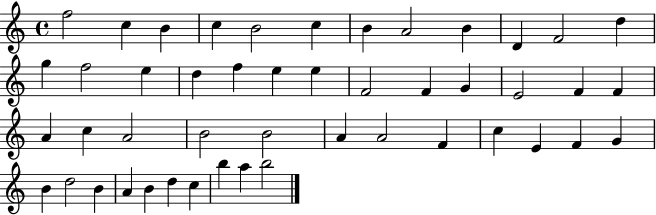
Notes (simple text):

F5/h C5/q B4/q C5/q B4/h C5/q B4/q A4/h B4/q D4/q F4/h D5/q G5/q F5/h E5/q D5/q F5/q E5/q E5/q F4/h F4/q G4/q E4/h F4/q F4/q A4/q C5/q A4/h B4/h B4/h A4/q A4/h F4/q C5/q E4/q F4/q G4/q B4/q D5/h B4/q A4/q B4/q D5/q C5/q B5/q A5/q B5/h